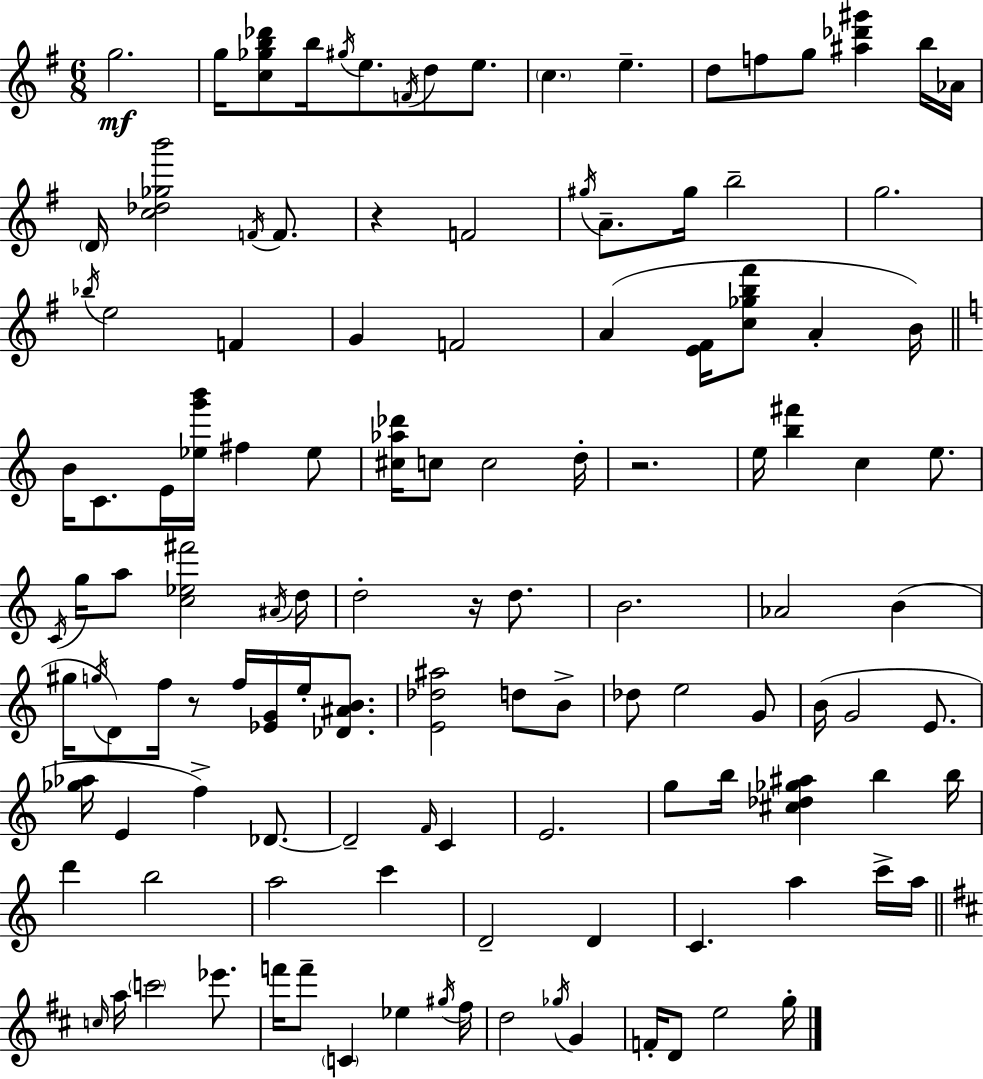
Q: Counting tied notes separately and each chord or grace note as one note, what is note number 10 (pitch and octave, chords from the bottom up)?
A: C5